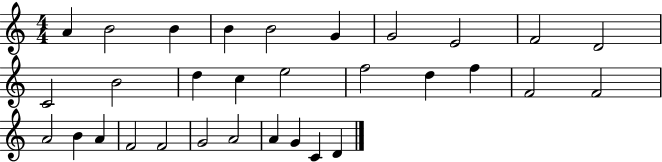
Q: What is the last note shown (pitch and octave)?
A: D4